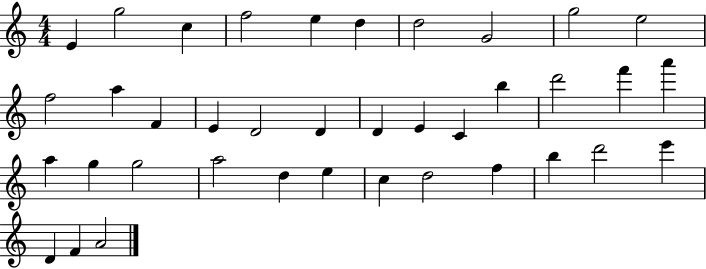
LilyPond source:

{
  \clef treble
  \numericTimeSignature
  \time 4/4
  \key c \major
  e'4 g''2 c''4 | f''2 e''4 d''4 | d''2 g'2 | g''2 e''2 | \break f''2 a''4 f'4 | e'4 d'2 d'4 | d'4 e'4 c'4 b''4 | d'''2 f'''4 a'''4 | \break a''4 g''4 g''2 | a''2 d''4 e''4 | c''4 d''2 f''4 | b''4 d'''2 e'''4 | \break d'4 f'4 a'2 | \bar "|."
}